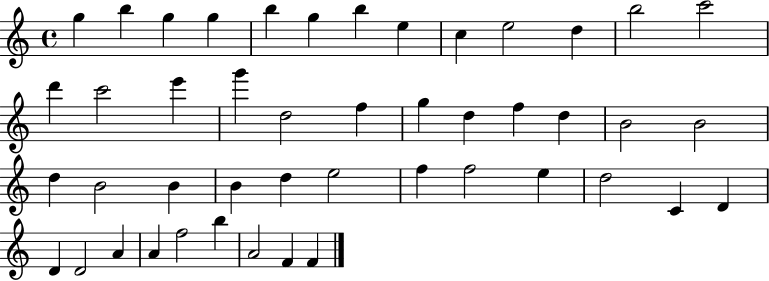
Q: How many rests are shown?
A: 0